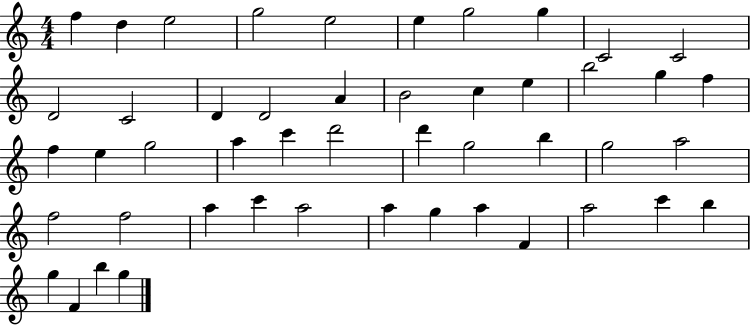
F5/q D5/q E5/h G5/h E5/h E5/q G5/h G5/q C4/h C4/h D4/h C4/h D4/q D4/h A4/q B4/h C5/q E5/q B5/h G5/q F5/q F5/q E5/q G5/h A5/q C6/q D6/h D6/q G5/h B5/q G5/h A5/h F5/h F5/h A5/q C6/q A5/h A5/q G5/q A5/q F4/q A5/h C6/q B5/q G5/q F4/q B5/q G5/q